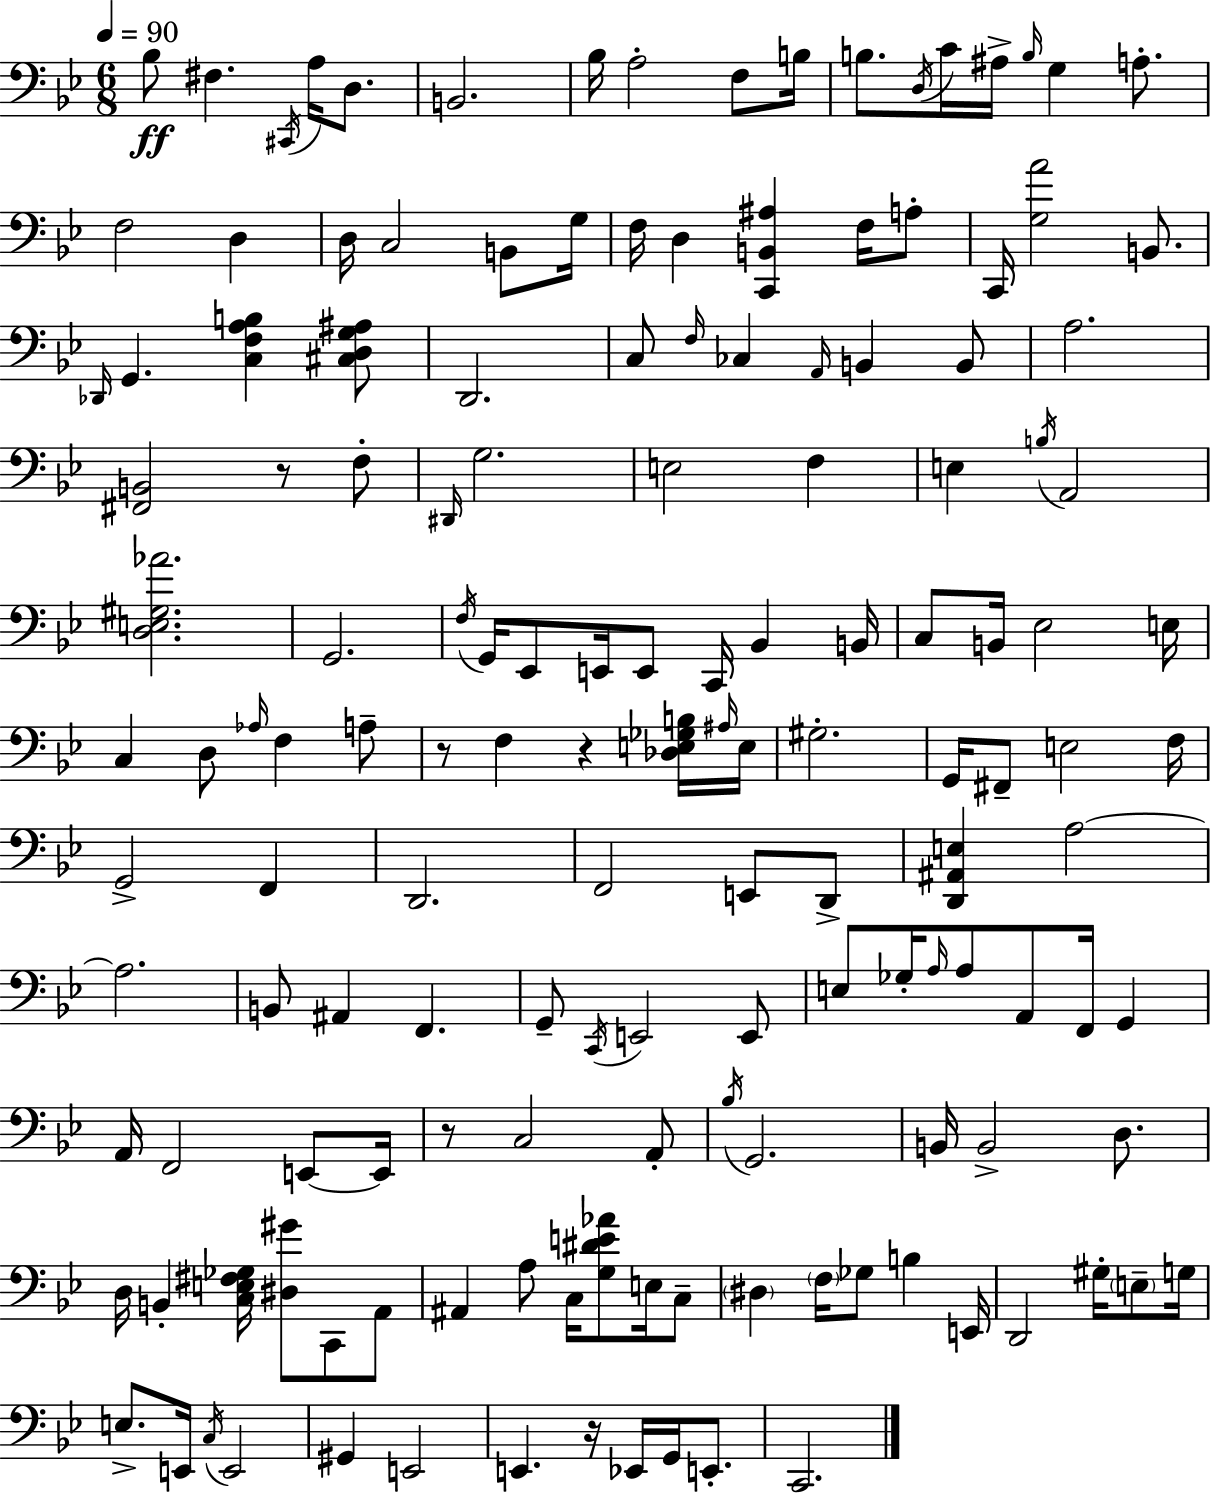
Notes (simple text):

Bb3/e F#3/q. {C#2/s} A3/s D3/e. B2/h. Bb3/s A3/h F3/e B3/s B3/e. {D3/s} C4/s A#3/s {B3/s} G3/q A3/e. F3/h D3/q D3/s C3/h B2/e G3/s F3/s D3/q [C2,B2,A#3]/q F3/s A3/e C2/s [G3,A4]/h B2/e. {Db2/s} G2/q. [C3,F3,A3,B3]/q [C#3,D3,G3,A#3]/e D2/h. C3/e {F3/s} Cb3/q {A2/s} B2/q B2/e A3/h. [F#2,B2]/h R/e F3/e {D#2/s} G3/h. E3/h F3/q E3/q {B3/s} A2/h [D3,E3,G#3,Ab4]/h. G2/h. {F3/s} G2/s Eb2/e E2/s E2/e C2/s Bb2/q B2/s C3/e B2/s Eb3/h E3/s C3/q D3/e {Ab3/s} F3/q A3/e R/e F3/q R/q [Db3,E3,Gb3,B3]/s {A#3/s} E3/s G#3/h. G2/s F#2/e E3/h F3/s G2/h F2/q D2/h. F2/h E2/e D2/e [D2,A#2,E3]/q A3/h A3/h. B2/e A#2/q F2/q. G2/e {C2/s} E2/h E2/e E3/e Gb3/s {A3/s} A3/e A2/e F2/s G2/q A2/s F2/h E2/e E2/s R/e C3/h A2/e {Bb3/s} G2/h. B2/s B2/h D3/e. D3/s B2/q [C3,E3,F#3,Gb3]/s [D#3,G#4]/e C2/e A2/e A#2/q A3/e C3/s [G3,D#4,E4,Ab4]/e E3/s C3/e D#3/q F3/s Gb3/e B3/q E2/s D2/h G#3/s E3/e G3/s E3/e. E2/s {C3/s} E2/h G#2/q E2/h E2/q. R/s Eb2/s G2/s E2/e. C2/h.